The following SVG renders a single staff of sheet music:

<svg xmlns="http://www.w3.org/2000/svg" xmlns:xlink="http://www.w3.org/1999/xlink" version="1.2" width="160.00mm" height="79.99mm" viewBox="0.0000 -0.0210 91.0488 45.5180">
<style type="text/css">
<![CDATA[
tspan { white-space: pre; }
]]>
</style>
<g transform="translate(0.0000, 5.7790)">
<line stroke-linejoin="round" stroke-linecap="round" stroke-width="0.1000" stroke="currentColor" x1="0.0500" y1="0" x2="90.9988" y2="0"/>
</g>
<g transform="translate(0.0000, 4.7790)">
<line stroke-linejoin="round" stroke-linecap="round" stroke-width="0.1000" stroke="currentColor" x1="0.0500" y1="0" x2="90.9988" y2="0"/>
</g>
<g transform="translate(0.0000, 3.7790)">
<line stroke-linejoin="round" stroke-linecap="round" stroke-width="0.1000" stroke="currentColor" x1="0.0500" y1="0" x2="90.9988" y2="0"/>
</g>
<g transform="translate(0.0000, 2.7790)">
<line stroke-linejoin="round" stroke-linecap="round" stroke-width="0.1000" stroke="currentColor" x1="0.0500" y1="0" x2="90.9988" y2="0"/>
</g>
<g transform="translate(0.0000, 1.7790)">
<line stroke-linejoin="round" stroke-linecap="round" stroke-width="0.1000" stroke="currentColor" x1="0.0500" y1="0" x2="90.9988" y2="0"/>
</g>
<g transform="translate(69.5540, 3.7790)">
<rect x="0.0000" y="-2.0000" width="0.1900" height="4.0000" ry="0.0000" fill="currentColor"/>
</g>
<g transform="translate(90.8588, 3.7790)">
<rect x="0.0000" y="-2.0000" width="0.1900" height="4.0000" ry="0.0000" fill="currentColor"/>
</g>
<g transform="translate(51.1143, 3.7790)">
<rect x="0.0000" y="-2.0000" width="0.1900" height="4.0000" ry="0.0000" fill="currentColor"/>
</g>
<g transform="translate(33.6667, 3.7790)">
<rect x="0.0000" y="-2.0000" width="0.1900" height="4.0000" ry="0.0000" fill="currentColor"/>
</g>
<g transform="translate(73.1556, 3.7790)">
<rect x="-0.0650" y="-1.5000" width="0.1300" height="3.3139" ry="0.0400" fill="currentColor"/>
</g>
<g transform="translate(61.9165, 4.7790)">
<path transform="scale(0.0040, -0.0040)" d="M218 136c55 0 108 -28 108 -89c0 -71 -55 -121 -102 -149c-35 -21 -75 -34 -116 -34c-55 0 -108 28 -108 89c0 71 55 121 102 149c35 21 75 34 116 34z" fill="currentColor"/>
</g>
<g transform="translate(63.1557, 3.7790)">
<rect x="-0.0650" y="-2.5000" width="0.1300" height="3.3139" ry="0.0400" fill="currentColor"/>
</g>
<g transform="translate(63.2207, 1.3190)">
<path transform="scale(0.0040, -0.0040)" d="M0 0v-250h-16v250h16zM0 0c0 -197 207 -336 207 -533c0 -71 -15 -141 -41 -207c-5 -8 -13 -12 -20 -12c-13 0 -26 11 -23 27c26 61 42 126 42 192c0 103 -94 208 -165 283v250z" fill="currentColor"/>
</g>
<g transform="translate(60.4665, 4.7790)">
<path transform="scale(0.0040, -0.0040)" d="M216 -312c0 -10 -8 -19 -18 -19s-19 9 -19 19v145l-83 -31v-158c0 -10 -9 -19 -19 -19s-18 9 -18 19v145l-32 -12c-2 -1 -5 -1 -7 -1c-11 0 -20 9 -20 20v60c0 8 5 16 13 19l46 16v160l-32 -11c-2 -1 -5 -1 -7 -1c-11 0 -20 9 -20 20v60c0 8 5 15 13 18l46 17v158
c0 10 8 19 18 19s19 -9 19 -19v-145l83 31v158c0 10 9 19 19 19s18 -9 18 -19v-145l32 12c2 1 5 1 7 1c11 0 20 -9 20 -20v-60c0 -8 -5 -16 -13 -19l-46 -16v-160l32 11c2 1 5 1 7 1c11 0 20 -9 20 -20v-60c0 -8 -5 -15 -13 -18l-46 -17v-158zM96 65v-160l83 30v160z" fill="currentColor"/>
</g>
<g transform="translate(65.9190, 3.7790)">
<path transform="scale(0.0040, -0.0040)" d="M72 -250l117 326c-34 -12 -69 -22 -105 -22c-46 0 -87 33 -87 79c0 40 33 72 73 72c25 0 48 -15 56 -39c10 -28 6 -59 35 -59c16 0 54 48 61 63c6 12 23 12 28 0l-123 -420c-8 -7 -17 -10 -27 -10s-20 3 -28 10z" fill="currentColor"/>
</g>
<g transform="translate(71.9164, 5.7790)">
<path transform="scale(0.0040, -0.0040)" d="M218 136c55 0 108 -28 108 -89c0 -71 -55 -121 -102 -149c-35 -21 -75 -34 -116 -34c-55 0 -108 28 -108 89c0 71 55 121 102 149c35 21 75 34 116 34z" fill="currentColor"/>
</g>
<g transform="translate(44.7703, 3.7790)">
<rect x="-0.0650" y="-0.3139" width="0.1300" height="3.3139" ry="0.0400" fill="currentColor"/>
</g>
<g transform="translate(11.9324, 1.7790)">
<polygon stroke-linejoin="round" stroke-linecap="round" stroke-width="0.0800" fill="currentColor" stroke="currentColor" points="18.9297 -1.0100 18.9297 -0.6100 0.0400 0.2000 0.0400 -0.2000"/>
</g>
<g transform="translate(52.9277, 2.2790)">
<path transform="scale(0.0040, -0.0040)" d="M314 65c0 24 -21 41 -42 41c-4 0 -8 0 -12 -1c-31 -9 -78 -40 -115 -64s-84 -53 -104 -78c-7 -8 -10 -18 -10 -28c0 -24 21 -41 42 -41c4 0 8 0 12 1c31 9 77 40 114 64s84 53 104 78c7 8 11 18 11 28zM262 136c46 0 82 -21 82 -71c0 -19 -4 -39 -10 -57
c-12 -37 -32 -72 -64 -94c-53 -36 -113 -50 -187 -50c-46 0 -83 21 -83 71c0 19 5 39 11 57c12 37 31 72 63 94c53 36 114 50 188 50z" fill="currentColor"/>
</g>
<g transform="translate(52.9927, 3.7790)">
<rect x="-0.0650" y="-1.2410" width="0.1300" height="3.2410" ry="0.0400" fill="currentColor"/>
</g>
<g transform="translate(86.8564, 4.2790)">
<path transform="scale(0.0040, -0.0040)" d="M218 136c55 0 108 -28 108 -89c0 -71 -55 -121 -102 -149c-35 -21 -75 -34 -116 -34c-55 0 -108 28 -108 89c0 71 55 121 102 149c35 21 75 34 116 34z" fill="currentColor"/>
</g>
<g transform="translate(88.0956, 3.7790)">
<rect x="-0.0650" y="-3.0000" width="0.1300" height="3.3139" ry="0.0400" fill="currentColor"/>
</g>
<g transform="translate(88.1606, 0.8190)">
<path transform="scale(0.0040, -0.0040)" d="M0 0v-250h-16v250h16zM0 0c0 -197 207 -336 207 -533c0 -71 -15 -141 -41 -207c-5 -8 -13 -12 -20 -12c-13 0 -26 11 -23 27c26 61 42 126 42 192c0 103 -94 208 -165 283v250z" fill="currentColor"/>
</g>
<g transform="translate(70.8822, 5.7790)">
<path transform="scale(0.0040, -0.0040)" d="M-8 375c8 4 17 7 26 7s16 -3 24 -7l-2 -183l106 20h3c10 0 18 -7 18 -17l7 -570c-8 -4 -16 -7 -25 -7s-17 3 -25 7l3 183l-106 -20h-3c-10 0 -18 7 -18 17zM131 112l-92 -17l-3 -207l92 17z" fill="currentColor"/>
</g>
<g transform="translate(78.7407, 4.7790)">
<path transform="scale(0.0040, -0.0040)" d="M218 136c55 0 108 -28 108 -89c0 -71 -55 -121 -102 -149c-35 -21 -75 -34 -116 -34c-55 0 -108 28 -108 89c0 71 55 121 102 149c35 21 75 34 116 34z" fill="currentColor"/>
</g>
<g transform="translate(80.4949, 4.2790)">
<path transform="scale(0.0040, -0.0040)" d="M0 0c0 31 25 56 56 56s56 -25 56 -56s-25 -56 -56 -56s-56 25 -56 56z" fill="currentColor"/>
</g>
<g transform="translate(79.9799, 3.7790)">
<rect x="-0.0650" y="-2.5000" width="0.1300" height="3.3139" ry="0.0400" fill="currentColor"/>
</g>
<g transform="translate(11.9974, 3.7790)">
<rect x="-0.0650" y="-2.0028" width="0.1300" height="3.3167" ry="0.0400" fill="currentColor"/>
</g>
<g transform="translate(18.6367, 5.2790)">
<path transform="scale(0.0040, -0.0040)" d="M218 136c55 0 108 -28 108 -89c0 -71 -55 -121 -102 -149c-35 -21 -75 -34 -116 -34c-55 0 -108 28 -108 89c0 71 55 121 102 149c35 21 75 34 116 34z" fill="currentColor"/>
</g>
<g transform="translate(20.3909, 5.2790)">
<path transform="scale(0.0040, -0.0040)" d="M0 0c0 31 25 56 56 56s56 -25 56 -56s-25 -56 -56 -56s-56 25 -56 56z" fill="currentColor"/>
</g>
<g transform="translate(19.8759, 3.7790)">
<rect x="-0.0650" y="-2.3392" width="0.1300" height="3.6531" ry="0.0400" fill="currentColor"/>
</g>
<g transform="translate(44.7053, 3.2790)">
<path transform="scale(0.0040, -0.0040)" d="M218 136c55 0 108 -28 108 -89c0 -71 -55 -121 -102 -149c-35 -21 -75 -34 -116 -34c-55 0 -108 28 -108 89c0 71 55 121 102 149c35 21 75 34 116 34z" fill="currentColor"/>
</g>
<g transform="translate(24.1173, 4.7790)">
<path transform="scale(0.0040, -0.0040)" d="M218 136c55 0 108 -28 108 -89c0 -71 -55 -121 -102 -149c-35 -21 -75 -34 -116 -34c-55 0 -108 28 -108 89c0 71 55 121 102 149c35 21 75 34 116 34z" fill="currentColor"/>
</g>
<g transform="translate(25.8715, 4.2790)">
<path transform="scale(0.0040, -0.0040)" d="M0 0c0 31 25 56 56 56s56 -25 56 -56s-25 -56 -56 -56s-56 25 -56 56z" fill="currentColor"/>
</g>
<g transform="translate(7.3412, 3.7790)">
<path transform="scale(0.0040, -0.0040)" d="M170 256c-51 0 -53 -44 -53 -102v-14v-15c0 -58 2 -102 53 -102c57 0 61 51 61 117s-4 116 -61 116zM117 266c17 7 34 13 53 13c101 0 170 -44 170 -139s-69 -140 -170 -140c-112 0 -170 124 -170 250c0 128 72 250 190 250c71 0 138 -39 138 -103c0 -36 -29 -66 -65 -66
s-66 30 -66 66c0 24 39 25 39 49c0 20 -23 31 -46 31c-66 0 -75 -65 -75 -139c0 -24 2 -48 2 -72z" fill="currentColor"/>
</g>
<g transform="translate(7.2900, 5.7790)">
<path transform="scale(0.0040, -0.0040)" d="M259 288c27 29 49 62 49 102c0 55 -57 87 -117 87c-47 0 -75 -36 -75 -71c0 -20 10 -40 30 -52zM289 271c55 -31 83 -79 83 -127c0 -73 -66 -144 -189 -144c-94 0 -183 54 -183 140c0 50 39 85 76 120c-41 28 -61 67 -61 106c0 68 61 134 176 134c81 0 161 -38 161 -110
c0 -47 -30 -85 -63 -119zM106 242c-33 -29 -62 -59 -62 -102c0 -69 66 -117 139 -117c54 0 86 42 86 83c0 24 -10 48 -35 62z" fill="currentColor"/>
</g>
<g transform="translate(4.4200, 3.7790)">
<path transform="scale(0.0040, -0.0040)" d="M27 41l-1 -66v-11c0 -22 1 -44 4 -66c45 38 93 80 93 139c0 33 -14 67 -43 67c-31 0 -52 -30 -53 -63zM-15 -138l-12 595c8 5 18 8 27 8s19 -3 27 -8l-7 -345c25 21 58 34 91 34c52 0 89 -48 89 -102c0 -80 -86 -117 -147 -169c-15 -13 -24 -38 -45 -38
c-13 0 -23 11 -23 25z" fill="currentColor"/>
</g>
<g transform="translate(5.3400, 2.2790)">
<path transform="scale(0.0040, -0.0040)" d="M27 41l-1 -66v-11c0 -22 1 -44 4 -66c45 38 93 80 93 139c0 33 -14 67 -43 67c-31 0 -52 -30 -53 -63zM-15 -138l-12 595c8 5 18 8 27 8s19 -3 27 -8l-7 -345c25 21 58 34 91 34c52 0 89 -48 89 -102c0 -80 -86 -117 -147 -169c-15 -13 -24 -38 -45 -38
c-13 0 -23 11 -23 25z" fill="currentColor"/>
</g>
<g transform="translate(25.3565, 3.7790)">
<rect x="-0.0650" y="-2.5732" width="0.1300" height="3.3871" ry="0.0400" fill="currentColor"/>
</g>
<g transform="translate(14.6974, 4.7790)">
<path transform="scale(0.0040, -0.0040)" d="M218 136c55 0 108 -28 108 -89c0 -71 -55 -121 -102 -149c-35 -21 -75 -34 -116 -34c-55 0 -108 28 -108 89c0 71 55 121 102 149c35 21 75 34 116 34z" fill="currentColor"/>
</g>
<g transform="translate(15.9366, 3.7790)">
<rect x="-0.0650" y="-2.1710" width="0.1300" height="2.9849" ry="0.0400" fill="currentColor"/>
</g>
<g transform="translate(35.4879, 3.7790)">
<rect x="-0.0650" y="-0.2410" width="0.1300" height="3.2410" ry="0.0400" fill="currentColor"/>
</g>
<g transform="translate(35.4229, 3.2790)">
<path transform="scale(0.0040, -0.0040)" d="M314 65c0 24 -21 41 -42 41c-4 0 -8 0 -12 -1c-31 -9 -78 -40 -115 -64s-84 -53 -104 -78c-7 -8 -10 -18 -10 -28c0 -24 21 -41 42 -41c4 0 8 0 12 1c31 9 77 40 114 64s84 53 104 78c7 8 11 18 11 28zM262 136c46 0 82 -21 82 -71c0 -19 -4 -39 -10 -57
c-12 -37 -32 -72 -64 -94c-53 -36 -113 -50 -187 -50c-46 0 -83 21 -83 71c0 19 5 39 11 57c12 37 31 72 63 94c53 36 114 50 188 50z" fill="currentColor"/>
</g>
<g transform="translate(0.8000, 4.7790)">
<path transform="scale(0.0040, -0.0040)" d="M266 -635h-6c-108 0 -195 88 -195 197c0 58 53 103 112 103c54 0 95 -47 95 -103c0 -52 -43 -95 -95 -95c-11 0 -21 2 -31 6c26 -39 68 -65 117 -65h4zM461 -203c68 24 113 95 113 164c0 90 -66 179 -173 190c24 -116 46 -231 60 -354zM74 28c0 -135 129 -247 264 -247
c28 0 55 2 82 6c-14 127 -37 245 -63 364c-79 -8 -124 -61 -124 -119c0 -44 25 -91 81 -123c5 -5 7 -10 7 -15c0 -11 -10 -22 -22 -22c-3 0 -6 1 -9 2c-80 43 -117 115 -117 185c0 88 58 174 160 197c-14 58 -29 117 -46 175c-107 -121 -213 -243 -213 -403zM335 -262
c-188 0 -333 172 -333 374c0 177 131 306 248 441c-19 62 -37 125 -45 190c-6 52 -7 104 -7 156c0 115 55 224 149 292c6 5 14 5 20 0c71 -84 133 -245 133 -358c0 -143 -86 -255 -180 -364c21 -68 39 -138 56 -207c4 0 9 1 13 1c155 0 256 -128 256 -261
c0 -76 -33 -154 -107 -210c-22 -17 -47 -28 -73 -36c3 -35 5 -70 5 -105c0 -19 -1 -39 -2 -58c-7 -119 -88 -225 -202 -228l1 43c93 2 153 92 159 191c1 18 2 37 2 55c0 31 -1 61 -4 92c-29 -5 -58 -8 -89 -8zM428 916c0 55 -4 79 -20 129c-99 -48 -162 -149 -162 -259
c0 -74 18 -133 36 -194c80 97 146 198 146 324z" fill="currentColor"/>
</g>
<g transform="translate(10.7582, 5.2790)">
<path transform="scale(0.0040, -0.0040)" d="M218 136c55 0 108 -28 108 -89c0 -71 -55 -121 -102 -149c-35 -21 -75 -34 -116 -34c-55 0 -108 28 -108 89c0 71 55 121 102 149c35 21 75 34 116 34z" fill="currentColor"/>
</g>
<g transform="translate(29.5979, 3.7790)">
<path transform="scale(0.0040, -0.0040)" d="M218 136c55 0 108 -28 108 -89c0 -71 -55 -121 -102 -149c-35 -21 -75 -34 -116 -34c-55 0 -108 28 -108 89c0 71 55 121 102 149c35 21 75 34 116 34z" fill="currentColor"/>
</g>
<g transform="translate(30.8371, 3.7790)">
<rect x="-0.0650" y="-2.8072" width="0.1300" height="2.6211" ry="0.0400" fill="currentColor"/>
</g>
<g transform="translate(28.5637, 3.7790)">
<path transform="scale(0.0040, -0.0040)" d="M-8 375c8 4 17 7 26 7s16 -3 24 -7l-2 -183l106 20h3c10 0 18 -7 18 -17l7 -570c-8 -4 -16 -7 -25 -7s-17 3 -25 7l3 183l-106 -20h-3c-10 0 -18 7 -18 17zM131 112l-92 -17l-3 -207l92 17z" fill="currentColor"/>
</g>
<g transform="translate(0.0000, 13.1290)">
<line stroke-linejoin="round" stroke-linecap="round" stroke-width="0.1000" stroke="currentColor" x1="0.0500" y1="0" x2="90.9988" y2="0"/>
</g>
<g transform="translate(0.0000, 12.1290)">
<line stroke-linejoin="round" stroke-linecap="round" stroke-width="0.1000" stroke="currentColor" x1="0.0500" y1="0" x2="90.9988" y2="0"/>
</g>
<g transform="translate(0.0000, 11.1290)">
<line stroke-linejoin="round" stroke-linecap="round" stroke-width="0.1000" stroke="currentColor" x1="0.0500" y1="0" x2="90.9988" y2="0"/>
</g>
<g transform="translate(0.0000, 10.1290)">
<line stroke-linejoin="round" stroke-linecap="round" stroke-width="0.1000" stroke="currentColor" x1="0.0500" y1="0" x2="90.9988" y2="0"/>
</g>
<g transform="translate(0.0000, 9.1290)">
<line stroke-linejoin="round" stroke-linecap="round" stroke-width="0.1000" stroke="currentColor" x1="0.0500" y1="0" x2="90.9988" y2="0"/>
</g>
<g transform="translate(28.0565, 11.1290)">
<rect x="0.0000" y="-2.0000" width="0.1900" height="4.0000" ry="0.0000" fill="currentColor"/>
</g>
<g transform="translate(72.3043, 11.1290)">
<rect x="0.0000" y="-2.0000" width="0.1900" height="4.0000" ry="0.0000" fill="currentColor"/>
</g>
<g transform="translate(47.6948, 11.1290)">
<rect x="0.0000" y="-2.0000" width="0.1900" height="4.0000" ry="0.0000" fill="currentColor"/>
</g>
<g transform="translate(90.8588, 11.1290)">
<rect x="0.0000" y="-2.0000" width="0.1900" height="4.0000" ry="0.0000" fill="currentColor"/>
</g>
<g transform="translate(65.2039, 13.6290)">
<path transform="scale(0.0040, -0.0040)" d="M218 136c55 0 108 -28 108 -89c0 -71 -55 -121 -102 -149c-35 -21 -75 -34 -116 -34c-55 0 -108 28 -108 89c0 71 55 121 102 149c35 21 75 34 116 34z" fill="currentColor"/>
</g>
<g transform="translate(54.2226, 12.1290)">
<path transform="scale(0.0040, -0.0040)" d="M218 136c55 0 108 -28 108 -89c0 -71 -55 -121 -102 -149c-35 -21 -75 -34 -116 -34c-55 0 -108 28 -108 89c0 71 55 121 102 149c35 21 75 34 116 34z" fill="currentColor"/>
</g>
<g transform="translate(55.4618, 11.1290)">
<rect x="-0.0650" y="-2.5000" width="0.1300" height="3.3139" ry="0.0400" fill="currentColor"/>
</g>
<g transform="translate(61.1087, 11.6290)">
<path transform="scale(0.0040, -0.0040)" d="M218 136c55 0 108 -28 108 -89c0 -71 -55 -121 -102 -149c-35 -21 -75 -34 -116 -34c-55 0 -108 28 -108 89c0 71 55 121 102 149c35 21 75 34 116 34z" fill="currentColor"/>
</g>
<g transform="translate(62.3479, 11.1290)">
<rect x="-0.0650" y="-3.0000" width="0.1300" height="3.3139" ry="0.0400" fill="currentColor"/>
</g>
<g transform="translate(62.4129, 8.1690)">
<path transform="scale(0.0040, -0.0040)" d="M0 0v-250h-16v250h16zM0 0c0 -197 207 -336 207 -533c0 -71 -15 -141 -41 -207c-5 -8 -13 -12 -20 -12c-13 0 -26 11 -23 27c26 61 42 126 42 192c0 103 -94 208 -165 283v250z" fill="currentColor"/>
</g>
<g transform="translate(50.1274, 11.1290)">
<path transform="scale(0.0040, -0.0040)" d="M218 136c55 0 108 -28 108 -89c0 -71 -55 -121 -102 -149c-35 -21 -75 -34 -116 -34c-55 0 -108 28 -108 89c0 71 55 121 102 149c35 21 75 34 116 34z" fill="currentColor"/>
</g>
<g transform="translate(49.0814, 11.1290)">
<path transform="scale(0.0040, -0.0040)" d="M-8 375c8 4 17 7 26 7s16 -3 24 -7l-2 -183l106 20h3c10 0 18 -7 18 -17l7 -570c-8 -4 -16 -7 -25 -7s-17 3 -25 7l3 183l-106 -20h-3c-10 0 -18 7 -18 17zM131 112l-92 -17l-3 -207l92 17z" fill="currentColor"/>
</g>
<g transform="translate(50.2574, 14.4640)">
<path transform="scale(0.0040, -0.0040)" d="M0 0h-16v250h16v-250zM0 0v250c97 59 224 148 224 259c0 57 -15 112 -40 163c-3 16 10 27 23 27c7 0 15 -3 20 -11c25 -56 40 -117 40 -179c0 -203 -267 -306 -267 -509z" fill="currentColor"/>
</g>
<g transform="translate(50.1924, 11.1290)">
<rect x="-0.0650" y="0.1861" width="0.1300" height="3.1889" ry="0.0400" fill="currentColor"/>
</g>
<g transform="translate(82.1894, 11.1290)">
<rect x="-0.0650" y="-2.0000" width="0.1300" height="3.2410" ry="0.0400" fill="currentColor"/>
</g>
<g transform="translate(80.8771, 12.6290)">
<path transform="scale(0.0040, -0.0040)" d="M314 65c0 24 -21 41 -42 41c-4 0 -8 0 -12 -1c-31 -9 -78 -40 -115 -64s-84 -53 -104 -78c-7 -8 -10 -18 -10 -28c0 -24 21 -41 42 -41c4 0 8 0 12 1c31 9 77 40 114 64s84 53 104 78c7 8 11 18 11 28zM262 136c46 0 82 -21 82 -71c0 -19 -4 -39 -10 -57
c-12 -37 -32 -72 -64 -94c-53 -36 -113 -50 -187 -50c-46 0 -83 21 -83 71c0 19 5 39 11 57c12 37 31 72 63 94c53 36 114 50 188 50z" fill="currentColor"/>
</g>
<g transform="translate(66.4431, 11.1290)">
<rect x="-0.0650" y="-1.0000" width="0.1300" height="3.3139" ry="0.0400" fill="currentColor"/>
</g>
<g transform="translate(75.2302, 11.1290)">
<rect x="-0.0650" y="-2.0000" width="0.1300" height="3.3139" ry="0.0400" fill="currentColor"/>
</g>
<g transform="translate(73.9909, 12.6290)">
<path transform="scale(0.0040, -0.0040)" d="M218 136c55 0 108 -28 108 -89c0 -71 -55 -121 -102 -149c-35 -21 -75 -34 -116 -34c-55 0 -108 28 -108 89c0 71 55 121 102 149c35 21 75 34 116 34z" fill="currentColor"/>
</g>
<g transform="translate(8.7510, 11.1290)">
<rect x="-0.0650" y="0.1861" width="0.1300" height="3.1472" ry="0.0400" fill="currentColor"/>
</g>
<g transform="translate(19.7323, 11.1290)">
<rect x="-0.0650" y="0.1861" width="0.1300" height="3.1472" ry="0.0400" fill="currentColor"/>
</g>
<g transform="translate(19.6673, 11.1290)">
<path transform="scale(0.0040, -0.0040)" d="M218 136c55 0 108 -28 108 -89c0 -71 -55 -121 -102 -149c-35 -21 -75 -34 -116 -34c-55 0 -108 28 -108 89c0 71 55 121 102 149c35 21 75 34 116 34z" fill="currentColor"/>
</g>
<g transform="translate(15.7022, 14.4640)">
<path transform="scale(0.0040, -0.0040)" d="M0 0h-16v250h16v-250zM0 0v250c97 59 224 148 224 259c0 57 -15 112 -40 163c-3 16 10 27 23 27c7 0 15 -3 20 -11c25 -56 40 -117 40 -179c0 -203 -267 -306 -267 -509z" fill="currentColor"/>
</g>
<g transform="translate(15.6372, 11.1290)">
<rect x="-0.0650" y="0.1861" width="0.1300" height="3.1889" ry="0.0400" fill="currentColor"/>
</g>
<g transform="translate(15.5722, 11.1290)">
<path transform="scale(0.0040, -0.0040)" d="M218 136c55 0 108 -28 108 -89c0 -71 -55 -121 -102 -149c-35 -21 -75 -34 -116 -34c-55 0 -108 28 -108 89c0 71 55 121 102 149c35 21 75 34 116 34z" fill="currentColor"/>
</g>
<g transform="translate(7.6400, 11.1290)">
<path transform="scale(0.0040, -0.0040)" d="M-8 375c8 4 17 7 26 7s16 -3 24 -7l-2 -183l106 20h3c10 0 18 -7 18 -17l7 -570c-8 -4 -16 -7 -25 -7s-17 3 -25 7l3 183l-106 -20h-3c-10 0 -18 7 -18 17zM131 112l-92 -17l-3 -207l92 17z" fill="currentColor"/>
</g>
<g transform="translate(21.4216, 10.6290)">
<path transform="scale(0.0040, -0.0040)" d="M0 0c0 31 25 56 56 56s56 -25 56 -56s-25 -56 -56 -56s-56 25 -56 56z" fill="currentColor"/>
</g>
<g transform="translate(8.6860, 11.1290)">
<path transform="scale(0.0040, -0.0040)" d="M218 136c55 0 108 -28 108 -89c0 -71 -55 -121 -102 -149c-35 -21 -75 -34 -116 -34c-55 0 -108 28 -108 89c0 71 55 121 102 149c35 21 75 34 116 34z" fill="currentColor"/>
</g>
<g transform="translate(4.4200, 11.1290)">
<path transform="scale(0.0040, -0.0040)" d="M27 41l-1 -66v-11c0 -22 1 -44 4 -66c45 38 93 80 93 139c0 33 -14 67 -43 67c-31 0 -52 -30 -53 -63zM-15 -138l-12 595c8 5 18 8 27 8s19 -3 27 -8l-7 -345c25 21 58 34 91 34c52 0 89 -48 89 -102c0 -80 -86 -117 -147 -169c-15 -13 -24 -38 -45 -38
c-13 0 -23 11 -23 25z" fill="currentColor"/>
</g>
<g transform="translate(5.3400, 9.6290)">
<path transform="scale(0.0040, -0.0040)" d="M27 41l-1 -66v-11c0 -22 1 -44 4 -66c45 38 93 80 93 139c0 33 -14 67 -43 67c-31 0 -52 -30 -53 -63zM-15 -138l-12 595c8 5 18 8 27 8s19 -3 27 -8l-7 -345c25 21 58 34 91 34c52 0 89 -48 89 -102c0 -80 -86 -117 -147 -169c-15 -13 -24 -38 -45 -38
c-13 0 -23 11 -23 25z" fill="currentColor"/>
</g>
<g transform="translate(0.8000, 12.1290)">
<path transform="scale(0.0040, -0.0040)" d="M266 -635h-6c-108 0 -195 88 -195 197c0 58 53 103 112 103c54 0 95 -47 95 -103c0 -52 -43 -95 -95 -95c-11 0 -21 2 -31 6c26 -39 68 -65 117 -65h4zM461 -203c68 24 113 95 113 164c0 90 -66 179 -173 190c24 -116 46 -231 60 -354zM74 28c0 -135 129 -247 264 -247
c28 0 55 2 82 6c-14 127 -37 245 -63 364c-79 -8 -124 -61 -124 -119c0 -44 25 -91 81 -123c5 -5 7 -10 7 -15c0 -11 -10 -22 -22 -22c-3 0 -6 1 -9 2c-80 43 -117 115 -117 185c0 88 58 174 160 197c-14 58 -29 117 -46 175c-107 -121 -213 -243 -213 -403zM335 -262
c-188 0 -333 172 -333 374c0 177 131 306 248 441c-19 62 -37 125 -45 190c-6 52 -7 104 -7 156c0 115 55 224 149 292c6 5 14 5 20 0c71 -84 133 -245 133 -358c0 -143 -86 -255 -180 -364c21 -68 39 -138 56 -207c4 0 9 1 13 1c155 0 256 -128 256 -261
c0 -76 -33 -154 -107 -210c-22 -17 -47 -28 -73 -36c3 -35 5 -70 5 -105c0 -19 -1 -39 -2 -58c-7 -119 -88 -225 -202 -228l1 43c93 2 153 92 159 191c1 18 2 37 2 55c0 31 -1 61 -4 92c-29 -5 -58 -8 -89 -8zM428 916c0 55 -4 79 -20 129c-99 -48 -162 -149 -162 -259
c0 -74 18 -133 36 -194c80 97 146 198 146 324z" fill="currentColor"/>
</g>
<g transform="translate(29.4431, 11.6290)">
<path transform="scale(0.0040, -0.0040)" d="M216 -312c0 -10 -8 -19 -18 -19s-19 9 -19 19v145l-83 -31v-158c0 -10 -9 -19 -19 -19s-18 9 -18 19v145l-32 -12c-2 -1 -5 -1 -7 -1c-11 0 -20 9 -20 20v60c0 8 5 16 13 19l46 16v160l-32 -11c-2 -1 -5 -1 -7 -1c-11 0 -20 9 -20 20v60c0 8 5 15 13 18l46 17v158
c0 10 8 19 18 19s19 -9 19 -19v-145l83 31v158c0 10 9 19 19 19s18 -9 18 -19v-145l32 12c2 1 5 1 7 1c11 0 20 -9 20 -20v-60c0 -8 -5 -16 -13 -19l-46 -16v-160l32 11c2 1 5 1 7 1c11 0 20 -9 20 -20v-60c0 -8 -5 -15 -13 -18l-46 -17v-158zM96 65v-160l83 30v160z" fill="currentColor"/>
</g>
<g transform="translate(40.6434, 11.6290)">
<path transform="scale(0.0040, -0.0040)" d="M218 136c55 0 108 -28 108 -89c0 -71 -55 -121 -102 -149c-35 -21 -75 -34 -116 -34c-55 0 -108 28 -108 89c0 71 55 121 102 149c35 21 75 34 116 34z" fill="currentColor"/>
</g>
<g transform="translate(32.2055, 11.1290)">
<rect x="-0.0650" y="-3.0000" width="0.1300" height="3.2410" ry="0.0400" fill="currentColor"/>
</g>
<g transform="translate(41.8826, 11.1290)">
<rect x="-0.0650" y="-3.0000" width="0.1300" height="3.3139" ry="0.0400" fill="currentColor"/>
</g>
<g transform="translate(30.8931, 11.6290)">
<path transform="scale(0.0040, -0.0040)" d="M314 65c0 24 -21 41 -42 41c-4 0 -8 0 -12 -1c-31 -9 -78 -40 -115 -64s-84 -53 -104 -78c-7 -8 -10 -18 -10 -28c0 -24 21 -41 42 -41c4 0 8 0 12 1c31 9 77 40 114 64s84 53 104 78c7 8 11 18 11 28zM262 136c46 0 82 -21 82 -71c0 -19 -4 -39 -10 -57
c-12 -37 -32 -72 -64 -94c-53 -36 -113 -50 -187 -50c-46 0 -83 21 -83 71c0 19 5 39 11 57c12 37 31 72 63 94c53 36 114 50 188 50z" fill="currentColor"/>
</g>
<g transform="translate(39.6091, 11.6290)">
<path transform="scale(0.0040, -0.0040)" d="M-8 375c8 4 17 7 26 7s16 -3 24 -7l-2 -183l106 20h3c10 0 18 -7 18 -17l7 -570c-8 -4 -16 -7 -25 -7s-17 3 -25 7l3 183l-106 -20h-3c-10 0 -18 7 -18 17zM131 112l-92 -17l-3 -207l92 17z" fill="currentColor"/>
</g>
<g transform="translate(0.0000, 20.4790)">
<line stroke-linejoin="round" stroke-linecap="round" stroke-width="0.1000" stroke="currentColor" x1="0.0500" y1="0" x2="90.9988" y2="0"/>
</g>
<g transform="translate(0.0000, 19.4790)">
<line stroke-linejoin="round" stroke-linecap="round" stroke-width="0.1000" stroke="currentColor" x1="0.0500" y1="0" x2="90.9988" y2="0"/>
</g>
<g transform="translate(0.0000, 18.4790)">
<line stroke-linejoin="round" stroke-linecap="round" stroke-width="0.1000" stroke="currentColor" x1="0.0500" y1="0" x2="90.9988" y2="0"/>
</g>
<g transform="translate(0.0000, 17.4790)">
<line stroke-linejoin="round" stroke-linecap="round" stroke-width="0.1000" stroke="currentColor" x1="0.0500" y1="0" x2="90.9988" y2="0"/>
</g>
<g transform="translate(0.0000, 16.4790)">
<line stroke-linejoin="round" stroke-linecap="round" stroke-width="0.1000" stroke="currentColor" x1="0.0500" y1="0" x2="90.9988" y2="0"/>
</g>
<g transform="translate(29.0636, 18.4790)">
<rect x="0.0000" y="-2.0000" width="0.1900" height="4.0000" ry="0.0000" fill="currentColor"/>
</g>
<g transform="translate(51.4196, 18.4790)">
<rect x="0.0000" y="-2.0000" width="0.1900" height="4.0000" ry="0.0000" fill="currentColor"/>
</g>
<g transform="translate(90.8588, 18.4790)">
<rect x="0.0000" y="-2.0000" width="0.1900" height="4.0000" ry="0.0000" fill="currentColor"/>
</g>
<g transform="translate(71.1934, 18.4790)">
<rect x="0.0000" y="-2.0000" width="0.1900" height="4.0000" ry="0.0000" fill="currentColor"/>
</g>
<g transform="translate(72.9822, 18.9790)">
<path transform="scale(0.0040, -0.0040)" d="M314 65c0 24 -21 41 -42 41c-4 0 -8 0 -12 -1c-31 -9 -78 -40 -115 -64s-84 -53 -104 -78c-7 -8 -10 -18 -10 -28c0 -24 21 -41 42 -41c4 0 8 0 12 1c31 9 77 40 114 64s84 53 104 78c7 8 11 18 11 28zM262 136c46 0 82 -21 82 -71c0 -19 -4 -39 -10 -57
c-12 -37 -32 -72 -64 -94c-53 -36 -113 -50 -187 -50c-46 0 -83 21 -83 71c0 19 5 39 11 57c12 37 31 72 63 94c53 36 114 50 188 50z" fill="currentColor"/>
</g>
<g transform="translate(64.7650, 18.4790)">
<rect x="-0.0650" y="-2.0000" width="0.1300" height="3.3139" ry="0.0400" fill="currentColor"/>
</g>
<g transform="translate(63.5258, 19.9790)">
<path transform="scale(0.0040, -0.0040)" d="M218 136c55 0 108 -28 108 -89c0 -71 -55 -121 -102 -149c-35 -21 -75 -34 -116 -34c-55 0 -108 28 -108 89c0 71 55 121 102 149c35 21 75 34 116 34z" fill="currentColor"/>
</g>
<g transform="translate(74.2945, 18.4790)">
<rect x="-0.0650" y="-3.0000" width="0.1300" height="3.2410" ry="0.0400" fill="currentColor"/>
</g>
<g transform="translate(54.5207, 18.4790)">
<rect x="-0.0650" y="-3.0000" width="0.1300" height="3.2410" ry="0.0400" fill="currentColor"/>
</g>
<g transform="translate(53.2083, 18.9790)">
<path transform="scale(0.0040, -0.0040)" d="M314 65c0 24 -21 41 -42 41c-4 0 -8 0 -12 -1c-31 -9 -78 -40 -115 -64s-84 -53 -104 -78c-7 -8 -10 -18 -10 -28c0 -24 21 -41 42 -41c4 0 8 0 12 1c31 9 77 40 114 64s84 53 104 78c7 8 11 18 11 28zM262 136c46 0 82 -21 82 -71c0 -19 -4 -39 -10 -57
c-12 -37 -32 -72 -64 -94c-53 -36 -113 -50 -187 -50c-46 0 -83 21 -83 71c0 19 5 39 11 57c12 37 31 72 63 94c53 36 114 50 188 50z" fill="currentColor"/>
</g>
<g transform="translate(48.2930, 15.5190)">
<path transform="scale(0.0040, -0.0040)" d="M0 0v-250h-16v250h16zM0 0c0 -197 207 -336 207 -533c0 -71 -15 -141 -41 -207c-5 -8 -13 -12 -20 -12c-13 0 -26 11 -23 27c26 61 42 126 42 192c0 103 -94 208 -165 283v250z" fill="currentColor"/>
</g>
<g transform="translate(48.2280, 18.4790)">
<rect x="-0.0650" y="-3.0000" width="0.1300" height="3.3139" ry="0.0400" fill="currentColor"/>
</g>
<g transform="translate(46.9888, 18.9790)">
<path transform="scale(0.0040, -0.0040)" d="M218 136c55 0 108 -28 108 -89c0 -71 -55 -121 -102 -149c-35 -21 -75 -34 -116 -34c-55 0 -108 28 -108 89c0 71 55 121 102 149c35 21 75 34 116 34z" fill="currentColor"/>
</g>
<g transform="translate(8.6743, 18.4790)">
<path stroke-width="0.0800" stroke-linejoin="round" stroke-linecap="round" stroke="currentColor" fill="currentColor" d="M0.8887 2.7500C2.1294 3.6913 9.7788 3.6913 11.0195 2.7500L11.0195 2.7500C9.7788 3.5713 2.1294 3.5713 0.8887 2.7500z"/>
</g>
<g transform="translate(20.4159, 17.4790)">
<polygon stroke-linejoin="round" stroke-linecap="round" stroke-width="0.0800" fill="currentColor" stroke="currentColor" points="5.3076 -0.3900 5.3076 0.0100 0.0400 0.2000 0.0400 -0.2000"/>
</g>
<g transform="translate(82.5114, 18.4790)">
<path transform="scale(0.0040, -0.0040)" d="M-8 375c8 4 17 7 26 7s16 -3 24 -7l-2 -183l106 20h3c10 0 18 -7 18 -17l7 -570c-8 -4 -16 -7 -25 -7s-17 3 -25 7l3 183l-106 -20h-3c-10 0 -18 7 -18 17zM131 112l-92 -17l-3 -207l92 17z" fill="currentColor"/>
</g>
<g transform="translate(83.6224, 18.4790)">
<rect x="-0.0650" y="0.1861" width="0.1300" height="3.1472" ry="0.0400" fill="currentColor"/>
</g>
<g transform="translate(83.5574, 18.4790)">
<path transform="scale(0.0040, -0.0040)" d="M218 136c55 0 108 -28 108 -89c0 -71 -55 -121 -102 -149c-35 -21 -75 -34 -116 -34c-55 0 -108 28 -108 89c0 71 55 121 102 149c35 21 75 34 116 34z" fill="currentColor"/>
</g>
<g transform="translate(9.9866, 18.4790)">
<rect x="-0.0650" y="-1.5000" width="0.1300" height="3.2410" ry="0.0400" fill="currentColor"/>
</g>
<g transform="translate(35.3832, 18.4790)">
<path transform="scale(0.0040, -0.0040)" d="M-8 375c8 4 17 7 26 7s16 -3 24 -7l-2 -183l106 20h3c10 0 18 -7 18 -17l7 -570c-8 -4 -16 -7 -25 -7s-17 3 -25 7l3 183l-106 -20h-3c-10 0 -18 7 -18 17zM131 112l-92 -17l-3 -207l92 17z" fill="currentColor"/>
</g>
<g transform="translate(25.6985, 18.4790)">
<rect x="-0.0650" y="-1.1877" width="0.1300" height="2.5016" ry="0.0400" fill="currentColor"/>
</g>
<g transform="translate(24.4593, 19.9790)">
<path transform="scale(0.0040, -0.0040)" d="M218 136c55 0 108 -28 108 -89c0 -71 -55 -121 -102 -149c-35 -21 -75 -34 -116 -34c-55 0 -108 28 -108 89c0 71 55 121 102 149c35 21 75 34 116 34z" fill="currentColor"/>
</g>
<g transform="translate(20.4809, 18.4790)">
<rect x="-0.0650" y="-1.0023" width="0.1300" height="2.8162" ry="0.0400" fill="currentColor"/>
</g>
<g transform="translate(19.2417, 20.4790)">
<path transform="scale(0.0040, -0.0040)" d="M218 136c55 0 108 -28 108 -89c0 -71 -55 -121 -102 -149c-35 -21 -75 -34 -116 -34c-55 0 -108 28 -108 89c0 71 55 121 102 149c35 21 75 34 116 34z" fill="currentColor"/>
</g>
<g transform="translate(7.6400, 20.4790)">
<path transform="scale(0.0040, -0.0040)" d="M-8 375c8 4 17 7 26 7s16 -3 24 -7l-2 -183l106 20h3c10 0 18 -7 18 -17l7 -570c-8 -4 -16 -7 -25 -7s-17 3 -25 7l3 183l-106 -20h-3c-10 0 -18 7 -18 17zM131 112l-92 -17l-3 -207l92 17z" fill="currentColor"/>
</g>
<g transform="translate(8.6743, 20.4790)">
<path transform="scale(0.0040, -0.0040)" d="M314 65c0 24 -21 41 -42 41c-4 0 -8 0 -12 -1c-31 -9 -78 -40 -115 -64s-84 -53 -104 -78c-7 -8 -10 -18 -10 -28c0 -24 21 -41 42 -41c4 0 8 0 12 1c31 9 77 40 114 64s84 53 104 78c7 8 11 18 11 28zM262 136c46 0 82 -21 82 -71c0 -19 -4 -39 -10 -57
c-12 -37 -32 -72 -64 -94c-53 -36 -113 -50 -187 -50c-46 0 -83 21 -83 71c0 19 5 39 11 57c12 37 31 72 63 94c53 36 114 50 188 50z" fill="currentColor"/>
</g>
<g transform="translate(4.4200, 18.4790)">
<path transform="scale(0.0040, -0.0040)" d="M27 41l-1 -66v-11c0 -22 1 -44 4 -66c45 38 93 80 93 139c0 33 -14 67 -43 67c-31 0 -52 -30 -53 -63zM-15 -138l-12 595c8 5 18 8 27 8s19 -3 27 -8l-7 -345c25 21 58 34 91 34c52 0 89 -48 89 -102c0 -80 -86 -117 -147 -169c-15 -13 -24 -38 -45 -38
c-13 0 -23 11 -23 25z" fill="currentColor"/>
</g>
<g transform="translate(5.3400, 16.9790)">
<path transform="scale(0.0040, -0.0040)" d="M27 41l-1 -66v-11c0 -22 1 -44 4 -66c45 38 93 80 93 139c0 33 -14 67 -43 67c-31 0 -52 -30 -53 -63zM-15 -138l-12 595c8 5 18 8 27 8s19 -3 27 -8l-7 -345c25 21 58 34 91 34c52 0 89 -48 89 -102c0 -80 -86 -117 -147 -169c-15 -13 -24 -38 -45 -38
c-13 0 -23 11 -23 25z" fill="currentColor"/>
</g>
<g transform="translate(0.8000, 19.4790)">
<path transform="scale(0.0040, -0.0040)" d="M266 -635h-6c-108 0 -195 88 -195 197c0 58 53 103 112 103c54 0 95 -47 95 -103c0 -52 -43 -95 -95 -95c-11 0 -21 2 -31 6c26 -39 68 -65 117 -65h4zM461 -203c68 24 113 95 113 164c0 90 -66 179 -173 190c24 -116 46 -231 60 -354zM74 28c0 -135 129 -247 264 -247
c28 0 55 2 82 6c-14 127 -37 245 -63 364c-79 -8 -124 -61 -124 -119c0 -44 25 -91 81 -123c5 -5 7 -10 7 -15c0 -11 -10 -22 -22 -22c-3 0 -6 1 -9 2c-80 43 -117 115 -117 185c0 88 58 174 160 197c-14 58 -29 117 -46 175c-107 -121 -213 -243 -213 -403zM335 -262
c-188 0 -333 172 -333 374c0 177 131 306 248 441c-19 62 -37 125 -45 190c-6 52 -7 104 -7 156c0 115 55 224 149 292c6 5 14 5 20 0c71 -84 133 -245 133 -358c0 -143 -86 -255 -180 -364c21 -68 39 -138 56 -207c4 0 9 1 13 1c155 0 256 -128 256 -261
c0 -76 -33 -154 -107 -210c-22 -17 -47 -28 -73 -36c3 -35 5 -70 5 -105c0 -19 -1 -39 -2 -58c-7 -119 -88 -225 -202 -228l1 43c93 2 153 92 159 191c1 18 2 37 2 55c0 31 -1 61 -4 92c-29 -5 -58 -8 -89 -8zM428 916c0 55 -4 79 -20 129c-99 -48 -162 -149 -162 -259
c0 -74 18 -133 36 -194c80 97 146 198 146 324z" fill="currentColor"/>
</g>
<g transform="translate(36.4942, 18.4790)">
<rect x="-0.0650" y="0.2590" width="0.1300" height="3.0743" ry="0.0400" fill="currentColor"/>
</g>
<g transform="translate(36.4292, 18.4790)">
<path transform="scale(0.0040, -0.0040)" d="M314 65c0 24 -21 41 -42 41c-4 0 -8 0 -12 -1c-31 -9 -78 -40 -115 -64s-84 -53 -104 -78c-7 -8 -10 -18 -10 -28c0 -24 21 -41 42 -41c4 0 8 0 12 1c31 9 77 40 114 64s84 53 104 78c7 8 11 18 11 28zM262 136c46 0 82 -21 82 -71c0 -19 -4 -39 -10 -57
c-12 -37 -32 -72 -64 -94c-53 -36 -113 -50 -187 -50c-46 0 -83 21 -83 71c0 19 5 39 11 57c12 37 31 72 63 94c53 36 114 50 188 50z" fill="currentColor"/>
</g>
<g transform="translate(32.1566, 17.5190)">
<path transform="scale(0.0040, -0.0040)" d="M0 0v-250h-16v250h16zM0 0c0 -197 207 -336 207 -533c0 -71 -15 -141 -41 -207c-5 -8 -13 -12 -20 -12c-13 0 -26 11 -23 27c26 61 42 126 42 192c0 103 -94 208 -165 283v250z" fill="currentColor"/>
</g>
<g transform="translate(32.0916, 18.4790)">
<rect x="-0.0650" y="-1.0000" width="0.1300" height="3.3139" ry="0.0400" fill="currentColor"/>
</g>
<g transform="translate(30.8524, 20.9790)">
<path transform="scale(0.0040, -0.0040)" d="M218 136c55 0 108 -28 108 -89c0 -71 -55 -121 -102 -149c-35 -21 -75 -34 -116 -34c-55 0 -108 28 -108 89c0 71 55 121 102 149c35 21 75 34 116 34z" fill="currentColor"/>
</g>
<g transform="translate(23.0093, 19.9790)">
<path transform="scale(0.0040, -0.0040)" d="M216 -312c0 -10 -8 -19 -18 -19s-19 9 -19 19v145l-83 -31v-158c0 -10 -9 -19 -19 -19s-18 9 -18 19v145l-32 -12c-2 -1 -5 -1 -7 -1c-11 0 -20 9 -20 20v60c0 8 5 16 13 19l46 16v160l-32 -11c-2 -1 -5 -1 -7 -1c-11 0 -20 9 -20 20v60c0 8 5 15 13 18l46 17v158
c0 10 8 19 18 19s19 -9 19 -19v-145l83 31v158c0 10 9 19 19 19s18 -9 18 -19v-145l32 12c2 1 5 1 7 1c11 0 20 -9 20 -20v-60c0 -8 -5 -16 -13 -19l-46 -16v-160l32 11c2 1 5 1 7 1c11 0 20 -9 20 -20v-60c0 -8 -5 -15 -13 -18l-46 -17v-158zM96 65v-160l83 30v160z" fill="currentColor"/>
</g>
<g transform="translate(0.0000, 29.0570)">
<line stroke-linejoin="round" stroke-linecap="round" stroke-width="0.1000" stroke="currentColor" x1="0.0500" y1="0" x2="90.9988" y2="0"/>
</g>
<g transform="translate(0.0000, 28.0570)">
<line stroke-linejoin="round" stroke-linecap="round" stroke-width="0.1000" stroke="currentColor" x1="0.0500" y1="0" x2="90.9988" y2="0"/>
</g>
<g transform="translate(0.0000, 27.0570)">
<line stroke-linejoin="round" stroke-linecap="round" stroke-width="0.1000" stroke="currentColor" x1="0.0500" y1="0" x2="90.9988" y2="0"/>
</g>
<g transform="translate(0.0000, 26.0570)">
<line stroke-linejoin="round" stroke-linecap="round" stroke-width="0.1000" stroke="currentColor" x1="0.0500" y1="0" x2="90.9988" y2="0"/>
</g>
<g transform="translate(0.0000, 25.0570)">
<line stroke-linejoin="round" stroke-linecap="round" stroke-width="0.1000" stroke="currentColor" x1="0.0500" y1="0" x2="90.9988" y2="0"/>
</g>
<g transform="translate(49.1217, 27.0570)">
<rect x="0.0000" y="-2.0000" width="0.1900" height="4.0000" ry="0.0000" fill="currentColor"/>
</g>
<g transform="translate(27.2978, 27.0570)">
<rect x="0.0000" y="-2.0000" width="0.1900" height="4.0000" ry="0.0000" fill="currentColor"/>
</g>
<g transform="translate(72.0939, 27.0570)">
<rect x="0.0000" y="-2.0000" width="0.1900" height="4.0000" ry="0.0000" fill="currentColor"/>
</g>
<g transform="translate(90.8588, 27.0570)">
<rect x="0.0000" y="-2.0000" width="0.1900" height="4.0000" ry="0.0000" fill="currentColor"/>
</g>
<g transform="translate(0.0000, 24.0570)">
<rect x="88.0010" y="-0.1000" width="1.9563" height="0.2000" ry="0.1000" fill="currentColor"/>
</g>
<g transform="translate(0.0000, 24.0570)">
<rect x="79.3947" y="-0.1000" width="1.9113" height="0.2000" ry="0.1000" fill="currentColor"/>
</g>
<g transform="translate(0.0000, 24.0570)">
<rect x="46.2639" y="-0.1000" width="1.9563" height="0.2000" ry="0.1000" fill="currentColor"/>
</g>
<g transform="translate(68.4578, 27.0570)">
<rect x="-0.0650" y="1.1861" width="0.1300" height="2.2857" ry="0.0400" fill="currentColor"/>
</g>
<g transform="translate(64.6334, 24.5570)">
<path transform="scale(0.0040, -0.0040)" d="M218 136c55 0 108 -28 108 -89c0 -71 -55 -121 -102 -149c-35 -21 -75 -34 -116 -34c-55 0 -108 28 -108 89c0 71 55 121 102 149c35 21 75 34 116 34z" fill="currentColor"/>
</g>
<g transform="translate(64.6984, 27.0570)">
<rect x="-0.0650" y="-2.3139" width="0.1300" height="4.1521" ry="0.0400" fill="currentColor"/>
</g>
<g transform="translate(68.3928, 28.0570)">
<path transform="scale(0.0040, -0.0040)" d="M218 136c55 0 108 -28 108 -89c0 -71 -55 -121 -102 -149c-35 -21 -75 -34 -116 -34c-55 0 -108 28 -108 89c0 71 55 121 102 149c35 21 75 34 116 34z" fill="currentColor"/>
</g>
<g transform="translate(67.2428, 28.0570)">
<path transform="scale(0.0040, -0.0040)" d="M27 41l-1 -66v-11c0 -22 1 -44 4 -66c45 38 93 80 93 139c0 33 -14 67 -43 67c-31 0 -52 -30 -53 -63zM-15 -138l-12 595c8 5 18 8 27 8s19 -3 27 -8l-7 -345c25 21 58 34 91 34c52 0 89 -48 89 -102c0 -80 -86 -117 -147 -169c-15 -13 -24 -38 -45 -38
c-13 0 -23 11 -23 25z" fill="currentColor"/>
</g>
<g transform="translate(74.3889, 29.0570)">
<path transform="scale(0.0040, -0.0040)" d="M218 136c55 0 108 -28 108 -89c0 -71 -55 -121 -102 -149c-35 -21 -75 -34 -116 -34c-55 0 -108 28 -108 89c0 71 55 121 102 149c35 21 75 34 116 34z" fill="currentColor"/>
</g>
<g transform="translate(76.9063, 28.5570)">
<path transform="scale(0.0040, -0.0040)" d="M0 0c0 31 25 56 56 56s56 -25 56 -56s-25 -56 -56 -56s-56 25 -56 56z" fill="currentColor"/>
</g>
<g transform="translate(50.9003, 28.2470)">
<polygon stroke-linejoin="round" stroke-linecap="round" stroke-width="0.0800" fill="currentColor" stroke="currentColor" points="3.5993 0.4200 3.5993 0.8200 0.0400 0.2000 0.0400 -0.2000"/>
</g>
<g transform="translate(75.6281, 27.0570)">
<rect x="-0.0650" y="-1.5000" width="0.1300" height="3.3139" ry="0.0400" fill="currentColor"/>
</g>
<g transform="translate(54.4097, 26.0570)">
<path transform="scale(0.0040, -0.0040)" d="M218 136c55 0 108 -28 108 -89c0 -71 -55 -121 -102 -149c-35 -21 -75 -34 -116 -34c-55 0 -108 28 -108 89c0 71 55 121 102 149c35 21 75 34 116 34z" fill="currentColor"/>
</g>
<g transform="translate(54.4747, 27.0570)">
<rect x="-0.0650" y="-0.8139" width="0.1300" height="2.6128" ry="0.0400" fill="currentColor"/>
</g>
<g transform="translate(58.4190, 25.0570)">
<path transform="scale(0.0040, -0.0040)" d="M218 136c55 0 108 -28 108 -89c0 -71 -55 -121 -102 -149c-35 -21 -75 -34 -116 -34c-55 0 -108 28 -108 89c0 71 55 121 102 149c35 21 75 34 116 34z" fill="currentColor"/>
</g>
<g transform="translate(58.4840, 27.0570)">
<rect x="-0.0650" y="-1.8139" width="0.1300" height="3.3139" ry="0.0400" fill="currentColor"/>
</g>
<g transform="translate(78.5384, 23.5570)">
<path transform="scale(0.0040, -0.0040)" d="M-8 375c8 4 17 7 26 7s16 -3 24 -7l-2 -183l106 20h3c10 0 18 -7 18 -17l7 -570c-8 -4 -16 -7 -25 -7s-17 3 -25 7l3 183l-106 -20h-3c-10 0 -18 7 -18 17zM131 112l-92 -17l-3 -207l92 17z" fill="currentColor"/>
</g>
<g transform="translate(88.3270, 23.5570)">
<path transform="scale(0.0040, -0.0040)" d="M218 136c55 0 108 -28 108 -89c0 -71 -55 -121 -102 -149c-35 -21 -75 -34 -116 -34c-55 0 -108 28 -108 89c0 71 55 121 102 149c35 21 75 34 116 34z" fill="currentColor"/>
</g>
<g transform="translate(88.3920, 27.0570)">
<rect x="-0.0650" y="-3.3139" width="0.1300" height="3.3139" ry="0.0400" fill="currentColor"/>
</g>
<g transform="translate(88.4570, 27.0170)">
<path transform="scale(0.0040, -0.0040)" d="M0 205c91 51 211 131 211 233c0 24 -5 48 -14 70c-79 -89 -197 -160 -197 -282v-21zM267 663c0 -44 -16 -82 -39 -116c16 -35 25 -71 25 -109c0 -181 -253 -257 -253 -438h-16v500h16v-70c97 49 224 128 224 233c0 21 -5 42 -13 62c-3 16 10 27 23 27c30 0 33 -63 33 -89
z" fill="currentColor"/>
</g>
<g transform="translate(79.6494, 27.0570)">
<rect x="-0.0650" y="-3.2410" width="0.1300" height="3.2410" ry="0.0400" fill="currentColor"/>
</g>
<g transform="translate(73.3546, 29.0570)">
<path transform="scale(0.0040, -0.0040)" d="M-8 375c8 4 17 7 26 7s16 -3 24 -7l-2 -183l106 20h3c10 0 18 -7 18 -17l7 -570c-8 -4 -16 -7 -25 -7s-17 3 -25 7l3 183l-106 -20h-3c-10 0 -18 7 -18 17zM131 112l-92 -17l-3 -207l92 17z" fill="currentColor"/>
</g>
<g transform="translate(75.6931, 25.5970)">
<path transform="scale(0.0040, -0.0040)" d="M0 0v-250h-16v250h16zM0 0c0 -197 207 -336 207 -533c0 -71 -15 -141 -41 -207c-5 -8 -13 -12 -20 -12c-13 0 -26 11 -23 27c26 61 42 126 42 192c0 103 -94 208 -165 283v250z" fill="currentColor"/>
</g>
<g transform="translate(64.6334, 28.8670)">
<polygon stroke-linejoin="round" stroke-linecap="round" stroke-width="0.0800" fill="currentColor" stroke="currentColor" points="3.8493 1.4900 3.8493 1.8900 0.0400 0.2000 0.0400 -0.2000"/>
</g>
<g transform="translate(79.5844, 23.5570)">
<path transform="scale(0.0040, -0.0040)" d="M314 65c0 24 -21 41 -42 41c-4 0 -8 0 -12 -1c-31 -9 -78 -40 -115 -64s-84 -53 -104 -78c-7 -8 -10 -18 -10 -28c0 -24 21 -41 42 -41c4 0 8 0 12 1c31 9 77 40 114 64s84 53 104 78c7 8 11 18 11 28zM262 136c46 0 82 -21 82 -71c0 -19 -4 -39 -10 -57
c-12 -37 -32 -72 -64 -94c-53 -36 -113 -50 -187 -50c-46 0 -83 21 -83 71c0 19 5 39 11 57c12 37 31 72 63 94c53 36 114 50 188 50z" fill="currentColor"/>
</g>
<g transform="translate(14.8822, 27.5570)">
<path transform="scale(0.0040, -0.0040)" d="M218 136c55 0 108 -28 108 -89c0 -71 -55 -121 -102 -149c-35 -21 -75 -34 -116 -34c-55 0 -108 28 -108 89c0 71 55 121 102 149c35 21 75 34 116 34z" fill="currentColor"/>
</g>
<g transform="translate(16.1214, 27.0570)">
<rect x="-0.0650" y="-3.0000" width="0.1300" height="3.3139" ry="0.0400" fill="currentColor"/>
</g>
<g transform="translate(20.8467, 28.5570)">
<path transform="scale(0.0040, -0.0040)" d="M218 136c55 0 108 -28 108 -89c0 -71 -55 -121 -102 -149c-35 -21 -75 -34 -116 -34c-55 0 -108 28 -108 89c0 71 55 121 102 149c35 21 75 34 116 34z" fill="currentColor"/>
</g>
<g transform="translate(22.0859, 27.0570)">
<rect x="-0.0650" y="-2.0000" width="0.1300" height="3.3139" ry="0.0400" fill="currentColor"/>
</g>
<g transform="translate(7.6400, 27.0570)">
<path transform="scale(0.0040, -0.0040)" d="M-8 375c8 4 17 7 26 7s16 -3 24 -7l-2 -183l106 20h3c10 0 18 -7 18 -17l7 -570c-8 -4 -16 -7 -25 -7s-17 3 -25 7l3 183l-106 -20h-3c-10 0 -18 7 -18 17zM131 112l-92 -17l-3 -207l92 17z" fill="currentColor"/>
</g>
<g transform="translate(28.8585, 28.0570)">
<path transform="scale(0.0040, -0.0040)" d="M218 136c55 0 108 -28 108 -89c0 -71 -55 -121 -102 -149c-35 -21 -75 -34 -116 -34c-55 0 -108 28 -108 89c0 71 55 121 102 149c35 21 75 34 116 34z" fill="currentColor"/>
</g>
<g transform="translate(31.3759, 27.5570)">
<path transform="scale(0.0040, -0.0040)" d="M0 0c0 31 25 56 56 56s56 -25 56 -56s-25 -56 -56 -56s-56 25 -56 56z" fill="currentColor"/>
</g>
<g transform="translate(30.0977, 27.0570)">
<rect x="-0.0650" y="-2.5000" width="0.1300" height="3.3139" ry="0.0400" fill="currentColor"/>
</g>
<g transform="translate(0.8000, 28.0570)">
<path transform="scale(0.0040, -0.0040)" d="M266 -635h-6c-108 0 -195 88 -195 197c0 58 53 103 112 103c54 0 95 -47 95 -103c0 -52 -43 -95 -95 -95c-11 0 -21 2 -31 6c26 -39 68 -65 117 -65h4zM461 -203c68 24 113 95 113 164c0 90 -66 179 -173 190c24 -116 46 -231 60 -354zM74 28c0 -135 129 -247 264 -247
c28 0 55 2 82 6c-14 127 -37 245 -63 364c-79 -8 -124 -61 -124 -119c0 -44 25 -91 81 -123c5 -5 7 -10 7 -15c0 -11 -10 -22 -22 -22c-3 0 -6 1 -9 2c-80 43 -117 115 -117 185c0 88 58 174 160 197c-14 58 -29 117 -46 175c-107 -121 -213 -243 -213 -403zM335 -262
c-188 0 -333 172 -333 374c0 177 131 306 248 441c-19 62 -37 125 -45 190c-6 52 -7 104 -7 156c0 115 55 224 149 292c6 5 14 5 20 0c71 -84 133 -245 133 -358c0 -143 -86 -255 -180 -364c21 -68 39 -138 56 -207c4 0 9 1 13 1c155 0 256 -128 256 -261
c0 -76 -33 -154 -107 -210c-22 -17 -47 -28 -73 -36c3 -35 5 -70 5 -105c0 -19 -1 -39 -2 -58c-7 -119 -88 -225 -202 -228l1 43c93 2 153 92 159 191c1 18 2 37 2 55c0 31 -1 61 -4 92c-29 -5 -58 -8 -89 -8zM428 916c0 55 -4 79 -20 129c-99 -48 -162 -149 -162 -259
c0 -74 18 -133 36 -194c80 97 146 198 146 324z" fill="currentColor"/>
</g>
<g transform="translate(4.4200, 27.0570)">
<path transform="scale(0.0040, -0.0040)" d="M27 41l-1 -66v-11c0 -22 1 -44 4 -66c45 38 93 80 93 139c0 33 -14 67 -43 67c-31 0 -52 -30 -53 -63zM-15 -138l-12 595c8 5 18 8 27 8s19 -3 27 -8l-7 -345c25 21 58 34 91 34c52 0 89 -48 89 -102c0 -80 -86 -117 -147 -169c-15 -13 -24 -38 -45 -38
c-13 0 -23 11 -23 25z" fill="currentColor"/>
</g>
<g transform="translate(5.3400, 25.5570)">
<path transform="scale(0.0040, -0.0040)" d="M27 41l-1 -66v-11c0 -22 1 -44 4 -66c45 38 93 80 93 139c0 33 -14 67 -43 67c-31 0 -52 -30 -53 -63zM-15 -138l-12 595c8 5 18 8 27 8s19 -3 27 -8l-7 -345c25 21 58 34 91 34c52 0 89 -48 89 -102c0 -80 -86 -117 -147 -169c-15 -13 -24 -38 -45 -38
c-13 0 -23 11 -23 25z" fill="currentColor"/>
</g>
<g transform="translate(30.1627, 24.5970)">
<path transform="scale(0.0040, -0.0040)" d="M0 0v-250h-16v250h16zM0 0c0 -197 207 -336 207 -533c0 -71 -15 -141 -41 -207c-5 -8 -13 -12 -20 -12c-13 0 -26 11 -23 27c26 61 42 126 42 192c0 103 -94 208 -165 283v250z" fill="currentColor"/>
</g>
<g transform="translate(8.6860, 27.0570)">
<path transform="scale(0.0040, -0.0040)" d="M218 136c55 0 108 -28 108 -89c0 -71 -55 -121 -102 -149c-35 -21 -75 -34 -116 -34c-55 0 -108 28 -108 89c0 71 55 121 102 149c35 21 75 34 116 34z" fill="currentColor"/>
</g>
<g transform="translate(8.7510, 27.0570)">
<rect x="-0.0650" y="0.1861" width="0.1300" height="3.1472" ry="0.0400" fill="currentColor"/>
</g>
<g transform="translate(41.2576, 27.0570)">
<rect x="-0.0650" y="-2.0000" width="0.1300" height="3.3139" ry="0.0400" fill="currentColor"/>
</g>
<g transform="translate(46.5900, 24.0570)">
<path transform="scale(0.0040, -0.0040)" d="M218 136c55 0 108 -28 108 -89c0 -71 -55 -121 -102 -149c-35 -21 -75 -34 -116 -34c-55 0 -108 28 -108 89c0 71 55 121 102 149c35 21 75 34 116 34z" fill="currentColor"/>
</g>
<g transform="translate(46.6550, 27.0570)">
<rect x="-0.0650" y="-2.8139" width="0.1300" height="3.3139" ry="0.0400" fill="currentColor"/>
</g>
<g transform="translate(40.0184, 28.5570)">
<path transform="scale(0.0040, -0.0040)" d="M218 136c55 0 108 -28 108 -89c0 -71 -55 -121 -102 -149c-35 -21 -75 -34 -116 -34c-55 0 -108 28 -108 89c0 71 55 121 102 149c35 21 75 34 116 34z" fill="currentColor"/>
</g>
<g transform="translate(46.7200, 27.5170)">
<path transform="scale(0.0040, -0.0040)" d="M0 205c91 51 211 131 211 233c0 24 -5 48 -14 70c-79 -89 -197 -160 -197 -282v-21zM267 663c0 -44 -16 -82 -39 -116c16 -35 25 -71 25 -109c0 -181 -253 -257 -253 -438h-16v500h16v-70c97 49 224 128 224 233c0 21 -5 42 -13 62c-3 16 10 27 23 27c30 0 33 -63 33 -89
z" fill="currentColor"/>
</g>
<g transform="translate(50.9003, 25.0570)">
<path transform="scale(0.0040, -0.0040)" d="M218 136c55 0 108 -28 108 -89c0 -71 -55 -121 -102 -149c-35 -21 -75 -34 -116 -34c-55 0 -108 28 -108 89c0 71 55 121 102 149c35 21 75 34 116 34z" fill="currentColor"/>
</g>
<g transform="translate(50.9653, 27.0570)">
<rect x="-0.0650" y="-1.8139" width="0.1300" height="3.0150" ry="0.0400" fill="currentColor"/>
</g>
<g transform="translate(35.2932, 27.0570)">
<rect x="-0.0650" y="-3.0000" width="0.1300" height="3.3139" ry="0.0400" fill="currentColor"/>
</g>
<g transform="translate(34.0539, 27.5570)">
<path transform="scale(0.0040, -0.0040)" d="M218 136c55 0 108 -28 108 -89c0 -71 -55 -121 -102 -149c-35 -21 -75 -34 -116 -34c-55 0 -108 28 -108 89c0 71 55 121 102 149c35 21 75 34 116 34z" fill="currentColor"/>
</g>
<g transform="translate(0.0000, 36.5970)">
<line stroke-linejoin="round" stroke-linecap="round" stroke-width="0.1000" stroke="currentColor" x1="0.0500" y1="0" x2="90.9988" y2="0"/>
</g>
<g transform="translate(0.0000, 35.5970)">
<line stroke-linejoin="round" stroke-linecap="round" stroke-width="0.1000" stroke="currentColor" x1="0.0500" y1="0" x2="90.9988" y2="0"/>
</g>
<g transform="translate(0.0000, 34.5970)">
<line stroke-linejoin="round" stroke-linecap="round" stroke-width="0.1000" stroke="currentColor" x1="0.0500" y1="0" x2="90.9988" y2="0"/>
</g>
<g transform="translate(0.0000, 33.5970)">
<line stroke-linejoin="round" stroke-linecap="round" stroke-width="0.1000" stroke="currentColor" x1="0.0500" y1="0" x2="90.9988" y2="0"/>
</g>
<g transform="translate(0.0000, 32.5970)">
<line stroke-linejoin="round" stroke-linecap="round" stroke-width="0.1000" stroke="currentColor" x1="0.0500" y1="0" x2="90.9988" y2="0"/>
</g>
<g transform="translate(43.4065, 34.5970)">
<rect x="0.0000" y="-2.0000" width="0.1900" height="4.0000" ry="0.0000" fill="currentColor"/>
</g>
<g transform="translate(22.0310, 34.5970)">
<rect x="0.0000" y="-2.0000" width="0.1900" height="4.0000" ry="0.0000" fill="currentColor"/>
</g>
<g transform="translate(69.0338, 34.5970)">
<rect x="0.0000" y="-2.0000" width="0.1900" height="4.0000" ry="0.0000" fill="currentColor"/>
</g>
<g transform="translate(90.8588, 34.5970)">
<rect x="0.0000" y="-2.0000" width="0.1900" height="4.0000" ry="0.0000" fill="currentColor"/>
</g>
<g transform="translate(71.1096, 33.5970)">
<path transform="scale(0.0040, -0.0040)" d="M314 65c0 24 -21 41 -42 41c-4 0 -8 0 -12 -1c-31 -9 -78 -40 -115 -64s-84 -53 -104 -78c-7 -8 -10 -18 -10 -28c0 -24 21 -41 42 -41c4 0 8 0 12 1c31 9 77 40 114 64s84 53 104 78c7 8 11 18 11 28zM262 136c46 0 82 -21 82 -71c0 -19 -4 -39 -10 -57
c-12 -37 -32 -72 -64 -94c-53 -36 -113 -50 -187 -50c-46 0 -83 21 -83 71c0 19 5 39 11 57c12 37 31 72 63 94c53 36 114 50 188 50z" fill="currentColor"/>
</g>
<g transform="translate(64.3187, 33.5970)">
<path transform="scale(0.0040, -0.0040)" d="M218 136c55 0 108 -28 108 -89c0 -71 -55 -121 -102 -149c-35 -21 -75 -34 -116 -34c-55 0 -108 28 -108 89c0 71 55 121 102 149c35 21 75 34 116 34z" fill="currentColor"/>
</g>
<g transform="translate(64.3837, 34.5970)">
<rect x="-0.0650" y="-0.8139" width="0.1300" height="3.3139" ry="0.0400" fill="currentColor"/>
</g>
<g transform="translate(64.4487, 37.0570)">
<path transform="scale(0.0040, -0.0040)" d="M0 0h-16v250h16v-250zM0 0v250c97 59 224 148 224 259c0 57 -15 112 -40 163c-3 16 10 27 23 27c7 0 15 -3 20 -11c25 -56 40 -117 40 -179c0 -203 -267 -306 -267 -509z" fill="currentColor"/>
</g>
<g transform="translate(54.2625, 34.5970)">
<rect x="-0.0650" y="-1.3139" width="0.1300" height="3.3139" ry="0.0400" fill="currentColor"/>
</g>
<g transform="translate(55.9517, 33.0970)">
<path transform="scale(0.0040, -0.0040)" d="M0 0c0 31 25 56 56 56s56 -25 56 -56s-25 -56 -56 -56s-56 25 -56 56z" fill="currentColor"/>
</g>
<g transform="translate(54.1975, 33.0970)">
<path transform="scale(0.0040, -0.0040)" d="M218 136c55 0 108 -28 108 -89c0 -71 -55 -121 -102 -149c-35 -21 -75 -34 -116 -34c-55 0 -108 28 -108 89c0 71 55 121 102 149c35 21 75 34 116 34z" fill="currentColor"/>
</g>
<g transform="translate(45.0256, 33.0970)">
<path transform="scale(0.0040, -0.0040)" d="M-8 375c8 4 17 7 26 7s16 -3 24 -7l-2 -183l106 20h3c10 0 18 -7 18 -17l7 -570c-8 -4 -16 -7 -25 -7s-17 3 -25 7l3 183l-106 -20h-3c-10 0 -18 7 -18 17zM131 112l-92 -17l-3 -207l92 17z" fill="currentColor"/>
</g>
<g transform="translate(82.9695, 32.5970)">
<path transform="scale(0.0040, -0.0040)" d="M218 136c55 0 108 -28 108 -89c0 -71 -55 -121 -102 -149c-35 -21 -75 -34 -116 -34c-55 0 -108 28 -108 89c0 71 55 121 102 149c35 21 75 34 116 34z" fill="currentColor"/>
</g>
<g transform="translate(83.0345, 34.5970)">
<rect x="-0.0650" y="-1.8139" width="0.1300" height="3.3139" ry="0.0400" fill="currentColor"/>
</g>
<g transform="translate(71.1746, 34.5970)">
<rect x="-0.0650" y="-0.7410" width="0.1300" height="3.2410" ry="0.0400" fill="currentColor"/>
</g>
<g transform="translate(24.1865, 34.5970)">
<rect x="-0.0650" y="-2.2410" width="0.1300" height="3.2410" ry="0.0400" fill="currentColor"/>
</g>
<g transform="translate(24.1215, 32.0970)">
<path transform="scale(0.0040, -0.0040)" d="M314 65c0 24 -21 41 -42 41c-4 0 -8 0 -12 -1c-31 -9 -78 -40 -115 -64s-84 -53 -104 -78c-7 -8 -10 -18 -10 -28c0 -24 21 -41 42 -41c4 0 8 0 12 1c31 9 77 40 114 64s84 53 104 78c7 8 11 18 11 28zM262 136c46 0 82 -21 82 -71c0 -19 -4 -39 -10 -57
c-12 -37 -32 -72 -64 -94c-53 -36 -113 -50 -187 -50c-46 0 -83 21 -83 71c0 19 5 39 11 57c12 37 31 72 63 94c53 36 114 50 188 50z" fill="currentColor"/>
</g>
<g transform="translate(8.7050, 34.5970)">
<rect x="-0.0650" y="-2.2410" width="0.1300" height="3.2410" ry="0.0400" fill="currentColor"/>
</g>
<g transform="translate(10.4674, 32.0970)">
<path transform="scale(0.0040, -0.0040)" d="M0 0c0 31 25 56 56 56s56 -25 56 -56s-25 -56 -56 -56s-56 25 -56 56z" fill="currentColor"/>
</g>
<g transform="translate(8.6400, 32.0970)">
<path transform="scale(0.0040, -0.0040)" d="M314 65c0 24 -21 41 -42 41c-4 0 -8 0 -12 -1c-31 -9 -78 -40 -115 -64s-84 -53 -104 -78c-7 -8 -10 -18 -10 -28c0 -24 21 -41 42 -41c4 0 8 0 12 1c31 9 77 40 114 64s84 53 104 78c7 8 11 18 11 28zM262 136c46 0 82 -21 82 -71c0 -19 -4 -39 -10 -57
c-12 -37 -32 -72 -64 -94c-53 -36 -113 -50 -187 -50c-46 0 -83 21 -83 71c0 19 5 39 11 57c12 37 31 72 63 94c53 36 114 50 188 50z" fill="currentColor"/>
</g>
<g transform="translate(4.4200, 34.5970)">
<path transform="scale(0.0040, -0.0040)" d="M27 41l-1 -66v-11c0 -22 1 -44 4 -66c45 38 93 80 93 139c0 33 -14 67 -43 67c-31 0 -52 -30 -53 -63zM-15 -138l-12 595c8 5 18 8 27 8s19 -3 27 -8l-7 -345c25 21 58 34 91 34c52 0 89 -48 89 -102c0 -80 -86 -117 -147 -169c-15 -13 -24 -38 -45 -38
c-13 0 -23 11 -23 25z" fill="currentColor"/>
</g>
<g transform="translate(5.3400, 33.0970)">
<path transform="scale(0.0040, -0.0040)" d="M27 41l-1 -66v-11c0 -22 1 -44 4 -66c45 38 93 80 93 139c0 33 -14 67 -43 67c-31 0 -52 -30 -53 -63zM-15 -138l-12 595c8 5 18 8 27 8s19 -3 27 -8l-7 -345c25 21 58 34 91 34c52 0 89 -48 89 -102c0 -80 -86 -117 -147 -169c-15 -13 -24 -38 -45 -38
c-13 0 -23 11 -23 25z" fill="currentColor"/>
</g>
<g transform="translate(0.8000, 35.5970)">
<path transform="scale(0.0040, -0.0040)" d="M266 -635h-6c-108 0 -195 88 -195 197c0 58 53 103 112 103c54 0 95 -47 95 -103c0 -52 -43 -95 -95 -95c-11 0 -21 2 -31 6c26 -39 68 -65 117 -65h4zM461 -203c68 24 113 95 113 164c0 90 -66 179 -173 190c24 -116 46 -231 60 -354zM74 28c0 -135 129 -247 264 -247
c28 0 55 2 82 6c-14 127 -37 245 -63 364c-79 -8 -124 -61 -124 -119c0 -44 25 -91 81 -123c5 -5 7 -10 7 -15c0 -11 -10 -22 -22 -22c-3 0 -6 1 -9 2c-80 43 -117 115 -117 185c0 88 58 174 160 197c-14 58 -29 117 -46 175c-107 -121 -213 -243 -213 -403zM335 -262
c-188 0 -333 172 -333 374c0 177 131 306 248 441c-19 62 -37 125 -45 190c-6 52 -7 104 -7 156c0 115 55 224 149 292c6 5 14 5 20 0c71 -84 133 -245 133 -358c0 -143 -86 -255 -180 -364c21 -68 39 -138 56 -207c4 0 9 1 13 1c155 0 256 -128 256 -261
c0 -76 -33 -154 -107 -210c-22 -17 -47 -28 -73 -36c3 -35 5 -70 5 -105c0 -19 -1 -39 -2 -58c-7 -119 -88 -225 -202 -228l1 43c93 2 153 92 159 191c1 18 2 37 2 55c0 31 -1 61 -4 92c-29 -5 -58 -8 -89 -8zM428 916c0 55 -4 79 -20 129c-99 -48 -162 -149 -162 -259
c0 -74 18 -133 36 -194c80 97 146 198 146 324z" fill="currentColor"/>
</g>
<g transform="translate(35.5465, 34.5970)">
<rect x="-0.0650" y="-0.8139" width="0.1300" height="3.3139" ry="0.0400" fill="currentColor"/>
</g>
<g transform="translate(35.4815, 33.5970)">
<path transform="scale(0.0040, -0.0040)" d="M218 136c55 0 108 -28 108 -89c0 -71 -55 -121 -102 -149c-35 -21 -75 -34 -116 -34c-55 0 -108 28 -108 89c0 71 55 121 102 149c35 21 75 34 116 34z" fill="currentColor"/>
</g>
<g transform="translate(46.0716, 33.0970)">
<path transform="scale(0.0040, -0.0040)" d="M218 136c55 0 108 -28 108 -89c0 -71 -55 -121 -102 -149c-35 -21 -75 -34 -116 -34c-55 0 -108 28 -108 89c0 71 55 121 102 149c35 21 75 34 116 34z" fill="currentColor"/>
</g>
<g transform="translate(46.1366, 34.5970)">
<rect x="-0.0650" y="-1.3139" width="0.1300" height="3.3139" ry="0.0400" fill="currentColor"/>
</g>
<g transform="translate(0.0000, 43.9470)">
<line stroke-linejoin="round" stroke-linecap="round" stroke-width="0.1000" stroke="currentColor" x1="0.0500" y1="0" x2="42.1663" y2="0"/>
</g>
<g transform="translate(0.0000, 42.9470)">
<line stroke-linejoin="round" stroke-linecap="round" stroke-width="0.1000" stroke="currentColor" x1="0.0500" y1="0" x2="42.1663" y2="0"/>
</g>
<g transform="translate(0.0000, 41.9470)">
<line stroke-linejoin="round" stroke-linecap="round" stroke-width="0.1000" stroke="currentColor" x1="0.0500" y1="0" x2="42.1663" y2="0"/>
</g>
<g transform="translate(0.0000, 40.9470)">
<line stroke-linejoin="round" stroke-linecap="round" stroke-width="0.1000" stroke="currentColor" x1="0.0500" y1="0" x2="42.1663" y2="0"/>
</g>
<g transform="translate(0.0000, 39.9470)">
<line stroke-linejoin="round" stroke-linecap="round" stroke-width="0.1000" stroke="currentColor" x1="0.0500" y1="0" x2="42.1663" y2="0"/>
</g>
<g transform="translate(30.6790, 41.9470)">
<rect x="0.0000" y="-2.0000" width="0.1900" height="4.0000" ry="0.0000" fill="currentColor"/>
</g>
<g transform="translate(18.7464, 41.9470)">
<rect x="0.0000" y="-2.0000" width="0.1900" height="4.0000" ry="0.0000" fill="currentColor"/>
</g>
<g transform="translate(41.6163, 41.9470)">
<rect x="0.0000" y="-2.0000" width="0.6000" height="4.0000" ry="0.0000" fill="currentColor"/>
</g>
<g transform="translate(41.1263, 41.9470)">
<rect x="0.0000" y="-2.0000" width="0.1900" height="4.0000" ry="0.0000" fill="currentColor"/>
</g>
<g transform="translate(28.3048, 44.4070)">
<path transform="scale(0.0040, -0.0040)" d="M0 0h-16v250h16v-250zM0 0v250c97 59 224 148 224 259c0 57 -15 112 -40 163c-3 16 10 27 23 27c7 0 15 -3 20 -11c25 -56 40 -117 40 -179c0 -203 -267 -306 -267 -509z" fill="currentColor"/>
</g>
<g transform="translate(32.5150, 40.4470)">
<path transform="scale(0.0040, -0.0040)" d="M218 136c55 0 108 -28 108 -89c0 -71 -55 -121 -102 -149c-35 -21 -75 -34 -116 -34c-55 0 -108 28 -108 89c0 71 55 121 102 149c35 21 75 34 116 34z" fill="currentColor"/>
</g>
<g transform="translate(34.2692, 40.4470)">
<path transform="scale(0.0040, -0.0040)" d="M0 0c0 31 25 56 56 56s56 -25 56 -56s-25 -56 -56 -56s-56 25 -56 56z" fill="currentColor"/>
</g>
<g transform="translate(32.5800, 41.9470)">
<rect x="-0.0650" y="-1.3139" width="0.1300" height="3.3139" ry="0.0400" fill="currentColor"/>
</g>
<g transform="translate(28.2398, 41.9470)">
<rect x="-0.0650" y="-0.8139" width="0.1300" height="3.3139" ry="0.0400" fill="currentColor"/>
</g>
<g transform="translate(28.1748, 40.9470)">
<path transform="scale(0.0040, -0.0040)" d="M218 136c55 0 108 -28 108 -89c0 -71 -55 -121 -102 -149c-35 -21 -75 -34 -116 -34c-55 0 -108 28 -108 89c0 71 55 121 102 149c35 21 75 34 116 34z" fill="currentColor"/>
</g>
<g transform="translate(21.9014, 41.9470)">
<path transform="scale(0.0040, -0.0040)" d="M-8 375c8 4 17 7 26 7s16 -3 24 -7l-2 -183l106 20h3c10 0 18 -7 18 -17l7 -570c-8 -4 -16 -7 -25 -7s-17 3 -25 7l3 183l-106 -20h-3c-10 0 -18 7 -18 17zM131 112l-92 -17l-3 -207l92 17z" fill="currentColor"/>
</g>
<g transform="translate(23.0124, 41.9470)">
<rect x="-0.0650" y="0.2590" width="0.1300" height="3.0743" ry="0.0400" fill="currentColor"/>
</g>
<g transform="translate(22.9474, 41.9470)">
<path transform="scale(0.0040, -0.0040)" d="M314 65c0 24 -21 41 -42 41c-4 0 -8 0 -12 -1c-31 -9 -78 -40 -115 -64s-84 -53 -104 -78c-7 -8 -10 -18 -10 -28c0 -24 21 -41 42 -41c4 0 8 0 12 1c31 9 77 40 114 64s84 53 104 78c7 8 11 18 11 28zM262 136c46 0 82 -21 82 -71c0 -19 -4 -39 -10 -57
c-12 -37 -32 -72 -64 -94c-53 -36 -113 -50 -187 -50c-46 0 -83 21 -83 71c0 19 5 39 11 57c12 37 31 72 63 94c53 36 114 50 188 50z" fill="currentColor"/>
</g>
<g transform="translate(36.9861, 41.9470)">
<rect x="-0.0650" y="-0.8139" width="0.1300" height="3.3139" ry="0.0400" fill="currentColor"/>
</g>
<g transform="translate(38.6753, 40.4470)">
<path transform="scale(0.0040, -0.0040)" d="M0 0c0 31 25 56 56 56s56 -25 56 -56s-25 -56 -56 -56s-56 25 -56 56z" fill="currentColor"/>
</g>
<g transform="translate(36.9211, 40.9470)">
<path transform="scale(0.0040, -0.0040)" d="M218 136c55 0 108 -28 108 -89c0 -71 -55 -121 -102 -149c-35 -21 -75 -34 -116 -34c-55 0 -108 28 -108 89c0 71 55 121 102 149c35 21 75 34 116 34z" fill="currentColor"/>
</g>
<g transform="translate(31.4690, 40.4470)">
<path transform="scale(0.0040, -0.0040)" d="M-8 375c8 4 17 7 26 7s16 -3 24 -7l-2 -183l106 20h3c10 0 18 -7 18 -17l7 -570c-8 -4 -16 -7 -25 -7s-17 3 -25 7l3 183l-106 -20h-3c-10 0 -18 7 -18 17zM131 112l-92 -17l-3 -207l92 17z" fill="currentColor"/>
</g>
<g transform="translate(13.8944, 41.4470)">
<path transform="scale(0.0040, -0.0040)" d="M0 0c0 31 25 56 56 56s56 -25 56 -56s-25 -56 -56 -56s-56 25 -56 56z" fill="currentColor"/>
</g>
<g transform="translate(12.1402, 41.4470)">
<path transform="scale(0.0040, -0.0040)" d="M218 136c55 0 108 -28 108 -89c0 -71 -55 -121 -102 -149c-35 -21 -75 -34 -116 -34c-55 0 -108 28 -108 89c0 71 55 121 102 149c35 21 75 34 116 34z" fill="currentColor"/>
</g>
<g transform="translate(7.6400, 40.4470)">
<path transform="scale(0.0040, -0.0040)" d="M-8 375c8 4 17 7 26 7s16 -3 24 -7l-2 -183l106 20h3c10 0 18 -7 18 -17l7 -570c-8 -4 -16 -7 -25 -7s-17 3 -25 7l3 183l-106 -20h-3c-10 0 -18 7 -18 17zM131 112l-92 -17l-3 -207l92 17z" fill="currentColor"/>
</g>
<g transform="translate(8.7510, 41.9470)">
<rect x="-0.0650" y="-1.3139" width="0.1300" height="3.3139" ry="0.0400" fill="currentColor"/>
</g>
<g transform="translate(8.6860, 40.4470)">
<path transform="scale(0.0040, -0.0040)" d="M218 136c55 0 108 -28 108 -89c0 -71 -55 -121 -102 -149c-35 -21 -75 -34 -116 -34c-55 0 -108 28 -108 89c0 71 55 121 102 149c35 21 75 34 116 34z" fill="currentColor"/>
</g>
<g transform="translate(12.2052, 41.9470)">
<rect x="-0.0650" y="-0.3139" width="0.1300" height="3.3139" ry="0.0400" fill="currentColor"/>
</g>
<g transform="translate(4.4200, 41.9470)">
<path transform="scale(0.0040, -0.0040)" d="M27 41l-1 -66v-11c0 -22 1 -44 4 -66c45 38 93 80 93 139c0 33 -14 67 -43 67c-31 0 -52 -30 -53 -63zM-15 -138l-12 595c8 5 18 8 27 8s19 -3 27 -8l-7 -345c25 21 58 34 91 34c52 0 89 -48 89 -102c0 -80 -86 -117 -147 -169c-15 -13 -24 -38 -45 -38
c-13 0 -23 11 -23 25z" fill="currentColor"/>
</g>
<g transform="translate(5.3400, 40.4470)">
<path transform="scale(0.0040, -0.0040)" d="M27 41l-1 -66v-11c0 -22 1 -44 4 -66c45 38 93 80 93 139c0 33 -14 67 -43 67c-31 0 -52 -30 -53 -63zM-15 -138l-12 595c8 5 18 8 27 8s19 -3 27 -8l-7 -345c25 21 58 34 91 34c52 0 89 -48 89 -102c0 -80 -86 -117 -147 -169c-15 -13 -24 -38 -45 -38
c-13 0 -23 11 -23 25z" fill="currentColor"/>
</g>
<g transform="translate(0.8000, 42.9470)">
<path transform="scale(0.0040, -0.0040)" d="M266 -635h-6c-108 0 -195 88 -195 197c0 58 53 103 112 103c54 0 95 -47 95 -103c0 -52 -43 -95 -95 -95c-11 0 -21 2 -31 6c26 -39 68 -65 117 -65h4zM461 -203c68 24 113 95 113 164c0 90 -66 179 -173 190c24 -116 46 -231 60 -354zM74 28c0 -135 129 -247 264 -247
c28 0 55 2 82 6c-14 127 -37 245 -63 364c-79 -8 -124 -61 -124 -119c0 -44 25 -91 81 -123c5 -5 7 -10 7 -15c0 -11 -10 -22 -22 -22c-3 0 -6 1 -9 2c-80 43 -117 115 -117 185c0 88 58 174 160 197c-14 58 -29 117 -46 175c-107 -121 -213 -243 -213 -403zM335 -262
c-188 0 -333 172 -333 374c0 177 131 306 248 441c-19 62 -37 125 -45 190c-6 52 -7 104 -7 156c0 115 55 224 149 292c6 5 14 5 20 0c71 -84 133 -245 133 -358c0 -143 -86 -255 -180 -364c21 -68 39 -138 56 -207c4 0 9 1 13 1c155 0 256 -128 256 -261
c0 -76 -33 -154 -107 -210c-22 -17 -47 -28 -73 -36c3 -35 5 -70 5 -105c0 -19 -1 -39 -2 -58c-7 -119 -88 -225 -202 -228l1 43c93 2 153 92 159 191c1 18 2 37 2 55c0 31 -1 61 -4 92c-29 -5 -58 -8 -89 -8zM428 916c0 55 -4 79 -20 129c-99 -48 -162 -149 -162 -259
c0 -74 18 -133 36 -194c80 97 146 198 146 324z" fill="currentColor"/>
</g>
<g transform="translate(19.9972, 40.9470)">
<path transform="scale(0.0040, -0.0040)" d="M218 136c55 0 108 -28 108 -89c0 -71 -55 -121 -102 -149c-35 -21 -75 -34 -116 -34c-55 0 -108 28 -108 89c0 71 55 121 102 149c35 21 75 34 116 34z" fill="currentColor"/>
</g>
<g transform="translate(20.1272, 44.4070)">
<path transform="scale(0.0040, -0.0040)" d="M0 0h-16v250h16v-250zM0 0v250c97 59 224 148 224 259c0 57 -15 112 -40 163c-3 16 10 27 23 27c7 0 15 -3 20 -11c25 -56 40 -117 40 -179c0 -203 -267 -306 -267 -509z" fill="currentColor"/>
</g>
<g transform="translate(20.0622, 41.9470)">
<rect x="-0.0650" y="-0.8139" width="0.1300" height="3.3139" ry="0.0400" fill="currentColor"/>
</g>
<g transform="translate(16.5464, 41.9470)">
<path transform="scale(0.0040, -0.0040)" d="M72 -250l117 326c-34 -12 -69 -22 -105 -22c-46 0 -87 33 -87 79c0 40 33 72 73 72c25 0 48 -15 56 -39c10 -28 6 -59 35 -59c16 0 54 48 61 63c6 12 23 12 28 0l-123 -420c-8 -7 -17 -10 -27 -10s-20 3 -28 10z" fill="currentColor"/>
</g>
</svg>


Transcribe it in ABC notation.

X:1
T:
M:6/8
L:1/8
K:Bb
F G F3/2 G3/2 =B | c4 c2 | e4 ^G z | =E2 G3 A |
=B2 =B =B3 | ^A4 =A2 | =B G2 A D2 | F2 F4 |
=E4- =E ^F | D =B4 A | A4 F2 | A4 =B2 |
=B2 A2 F2 | G3/2 A2 F2 a/2 | f d f2 g _G | =E3/2 =b4 =b/2 |
g6 | g4 d2 | =e2 =e3 d | d4 f2 |
=e2 c3 z | d =B4 d | =e3 d3 |]